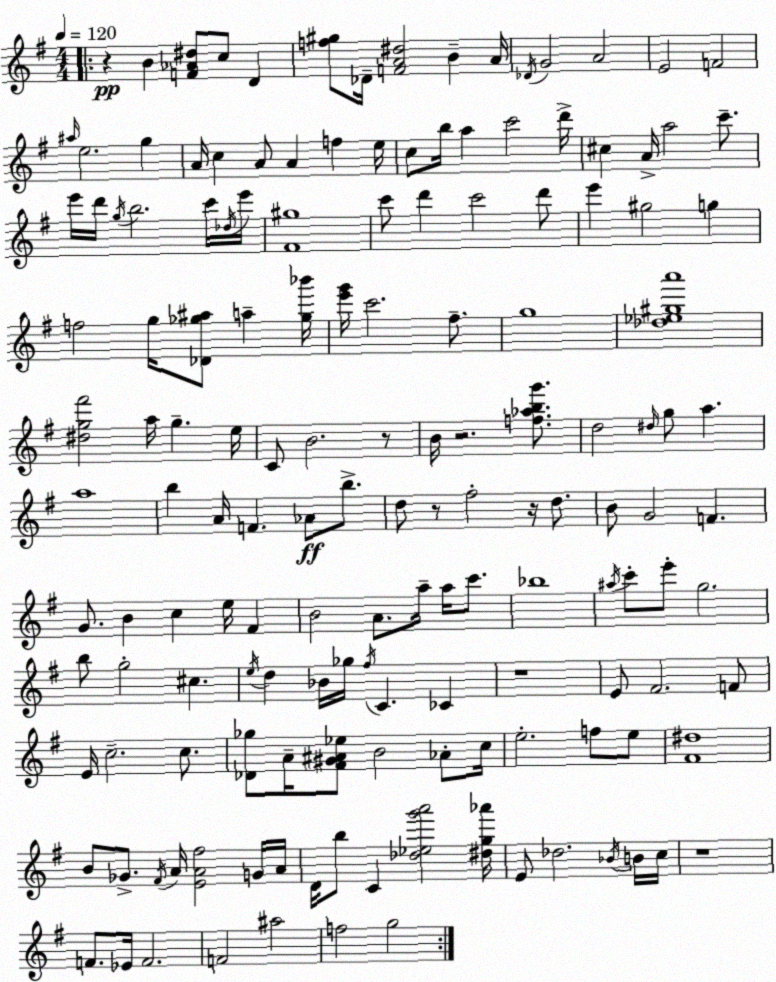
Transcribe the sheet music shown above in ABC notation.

X:1
T:
M:4/4
L:1/8
Q:1/4=120
K:Em
|: !pp!z2 B2 [=F_A^d] c =D2 | [=f^g] !tenuto!_D/2 [=FA^d]4 !tenuto!B2 A/2 | {/_D/2} G4 A4 | E4 =F4 |
{^a/2} e6 g2 | A/2 c2 A A2 =f2 e/2 | c b/2 a2 c'4 !accent!d'/2 | ^c2 !accent!A/2 a4 !tenuto!=c'3/2 |
e'/2 d'/2 {/g/2} b6 c'/2 {/_d/2} e'/2 | [F^g]8 | c' d'2 c'4 d' | e'2 ^g4 =g2 |
=f4 g/2 [_D_g^a] !tenuto!=a2 [_g_b']/2 | [e'g']/2 c'6 !tenuto!f3/2 | g8 | [_d_e^ga']8 |
[^dgf']4 a/2 !tenuto!g3 e/2 | C B6 z | B/2 z6 [=f_abg']3/2 | d4 {^d/2} g a3 |
a8 | b2 A/2 =F3 !ff!_A !accent!b3/2 | d z .f4 z/2 d3/2 | B G4 =F3 |
G3/2 B2 c2 e/2 F2 | B4 A3/2 !tenuto!a/2 a/2 c'3/2 | _b8 | {/^a/2} .c' .e' g6 |
b .g4 ^c3 | {/e/2} d2 _B/2 _g/2 {/f/2} C3 _C2 | z8 | E F6 =F |
E/2 !tenuto!c6 c3/2 | [_D_g] !tenuto!A/2 [F^G^A_e] B4 ._A c/2 | .e6 =f e | [F^d]8 |
B !accent!_G3/2 {/F/2} A/2 [EAf]4 =G/2 A/2 | D/2 b C2 [_d_eg'a']4 [^dg_a']/2 | E _d6 {/_B/2} =B/2 c/2 | z8 |
=F3/2 _E/2 =F6 | =F4 ^a4 | =f4 g4 :|